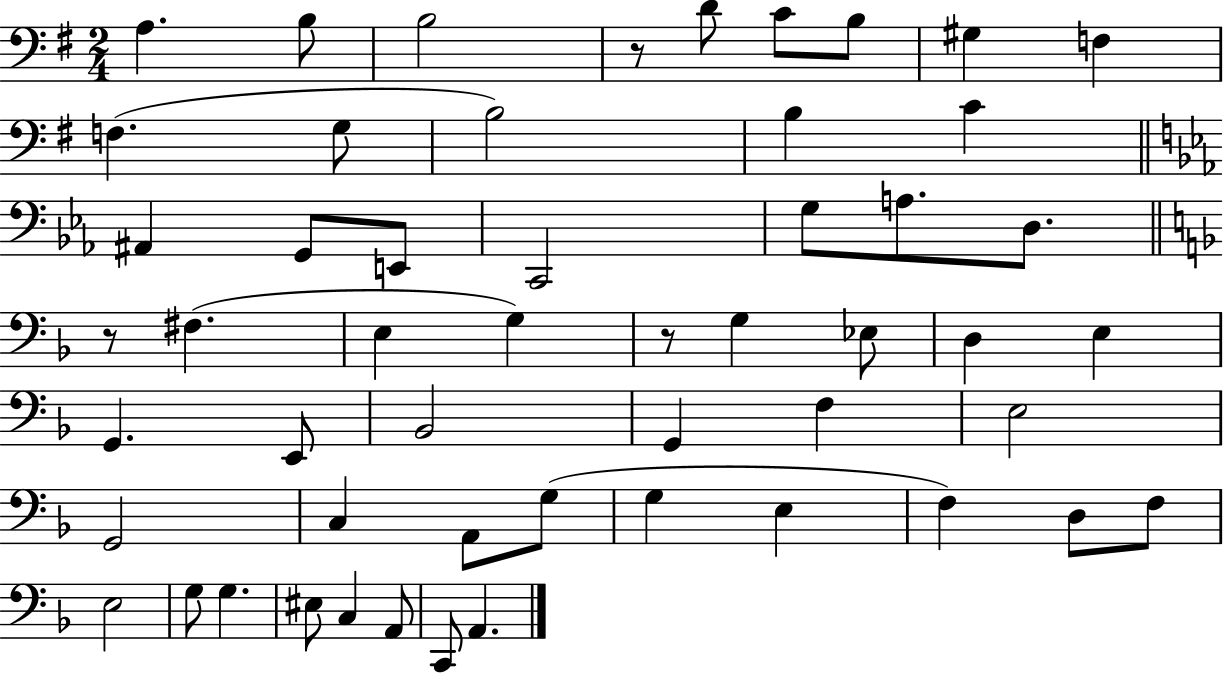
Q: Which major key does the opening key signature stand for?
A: G major